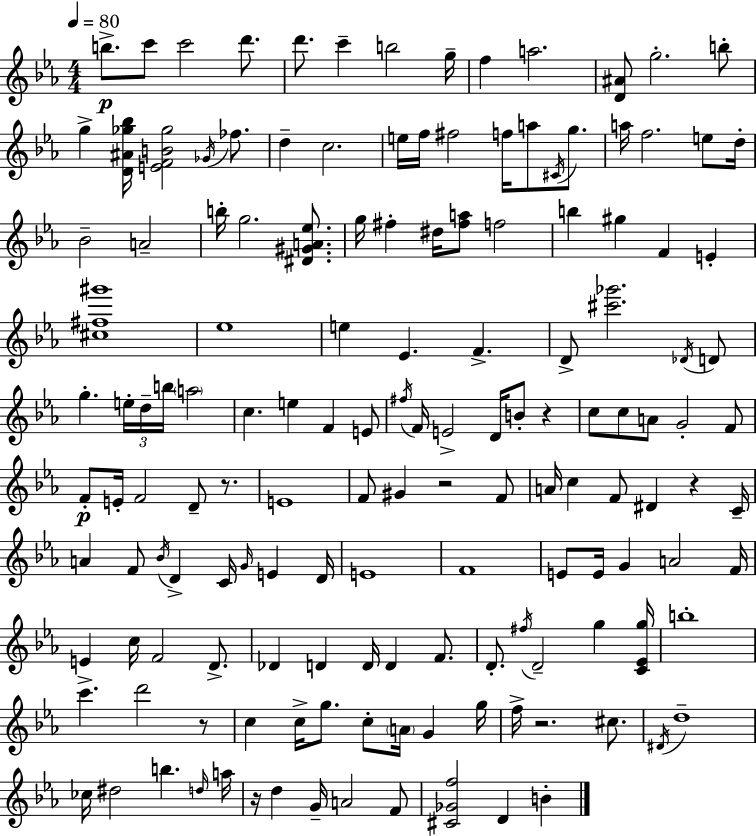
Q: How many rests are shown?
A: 7